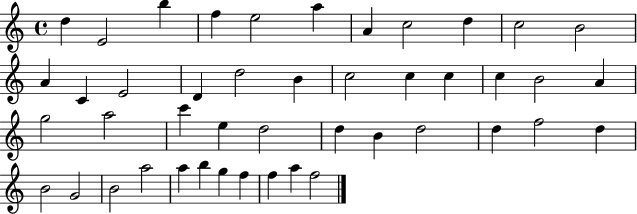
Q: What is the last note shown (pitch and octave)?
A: F5